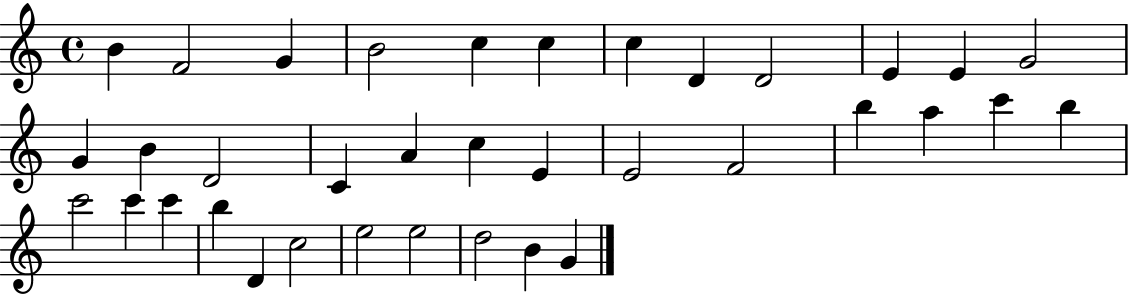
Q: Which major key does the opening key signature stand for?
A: C major